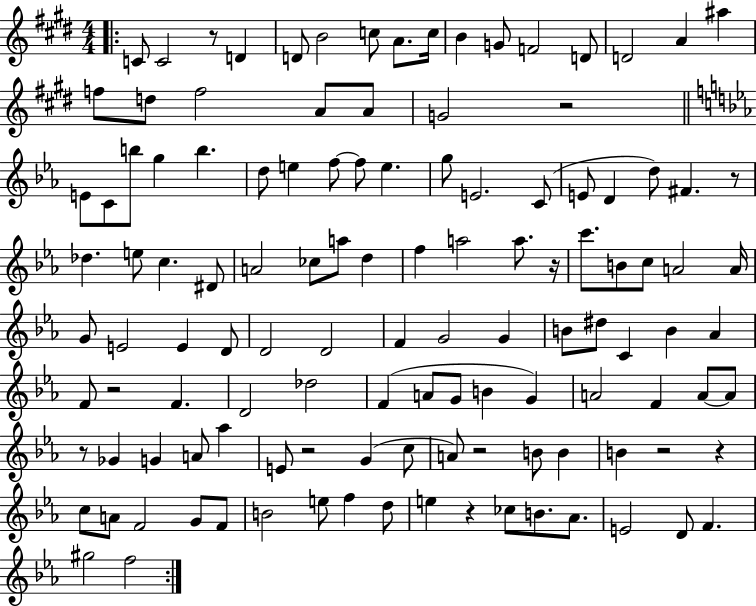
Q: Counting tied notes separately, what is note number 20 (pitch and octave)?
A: A4